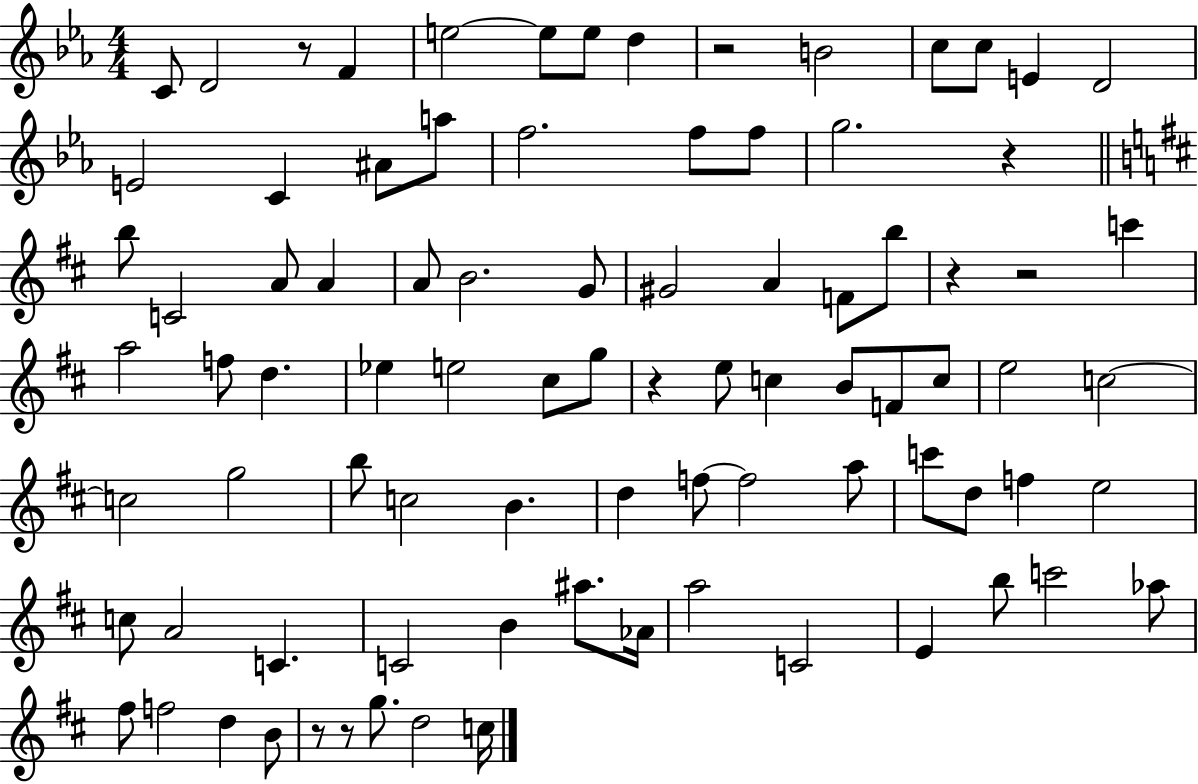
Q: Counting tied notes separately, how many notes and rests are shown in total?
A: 87